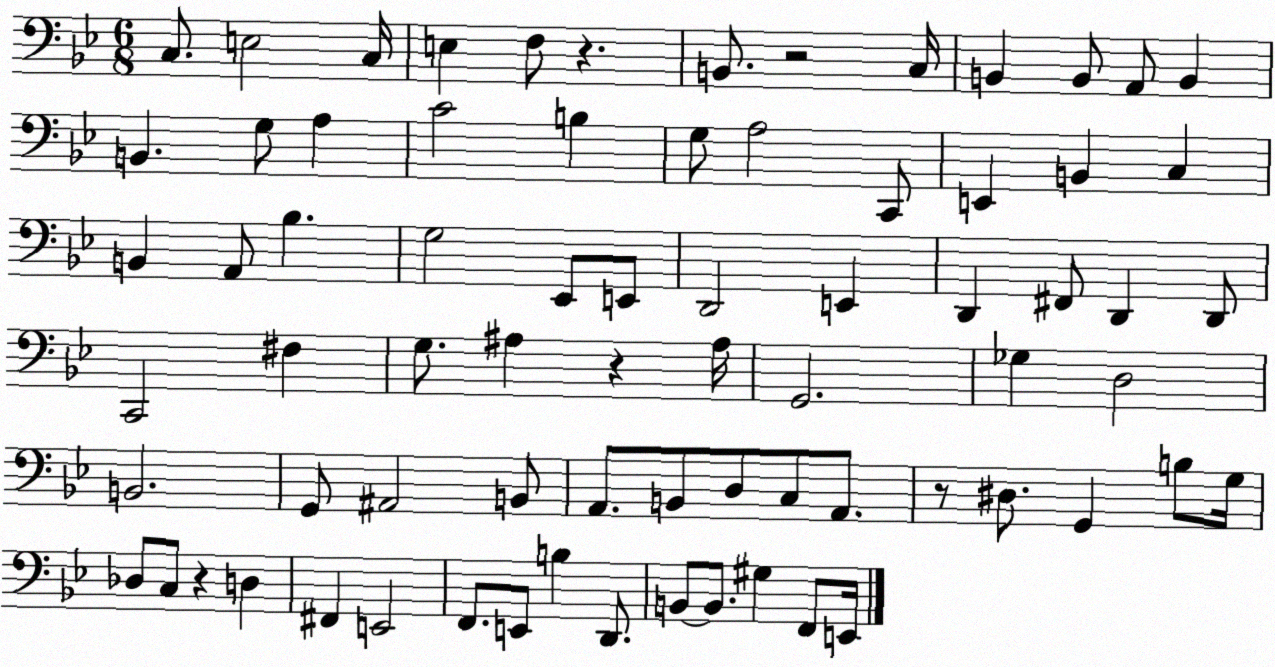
X:1
T:
M:6/8
L:1/8
K:Bb clef=bass
C,3/2 =E,4 C,/2 | =E,2 F, z3 | =B,,3/2 z4 C,/2 | =B,,2 =B,, A,, =B,,2 |
=B,,3 G, A,2 | C4 =B,2 | G, A,4 C,, | =E,,2 =B,,2 C,2 |
=B,,2 A,, _B,3 | G,4 E,, =E,, | D,,4 =E,,2 | D,,2 ^F,, D,,2 D,, |
C,,4 ^F,2 | G,3/2 ^A,2 z2 ^A,/2 | G,,6 | _G,2 D,4 |
=B,,6 | G,, ^A,,4 =B,, | A,,3/2 =B,, D, C, A,,3/2 | z ^D,3/2 G,,2 =B, G,/2 |
_D, C, z2 =D,2 | ^F,,2 =E,,4 | F,,3/2 =E,, =B,2 D,,3/2 | =B,,- =B,,3/2 ^G,2 F,, =E,,/2 |]